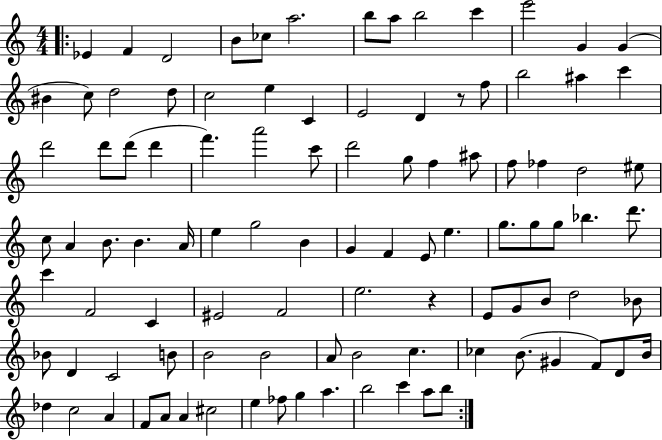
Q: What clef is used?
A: treble